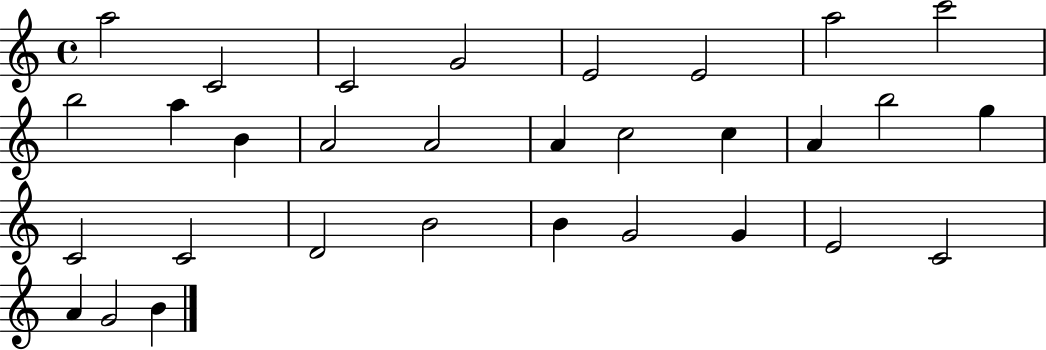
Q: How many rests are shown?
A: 0